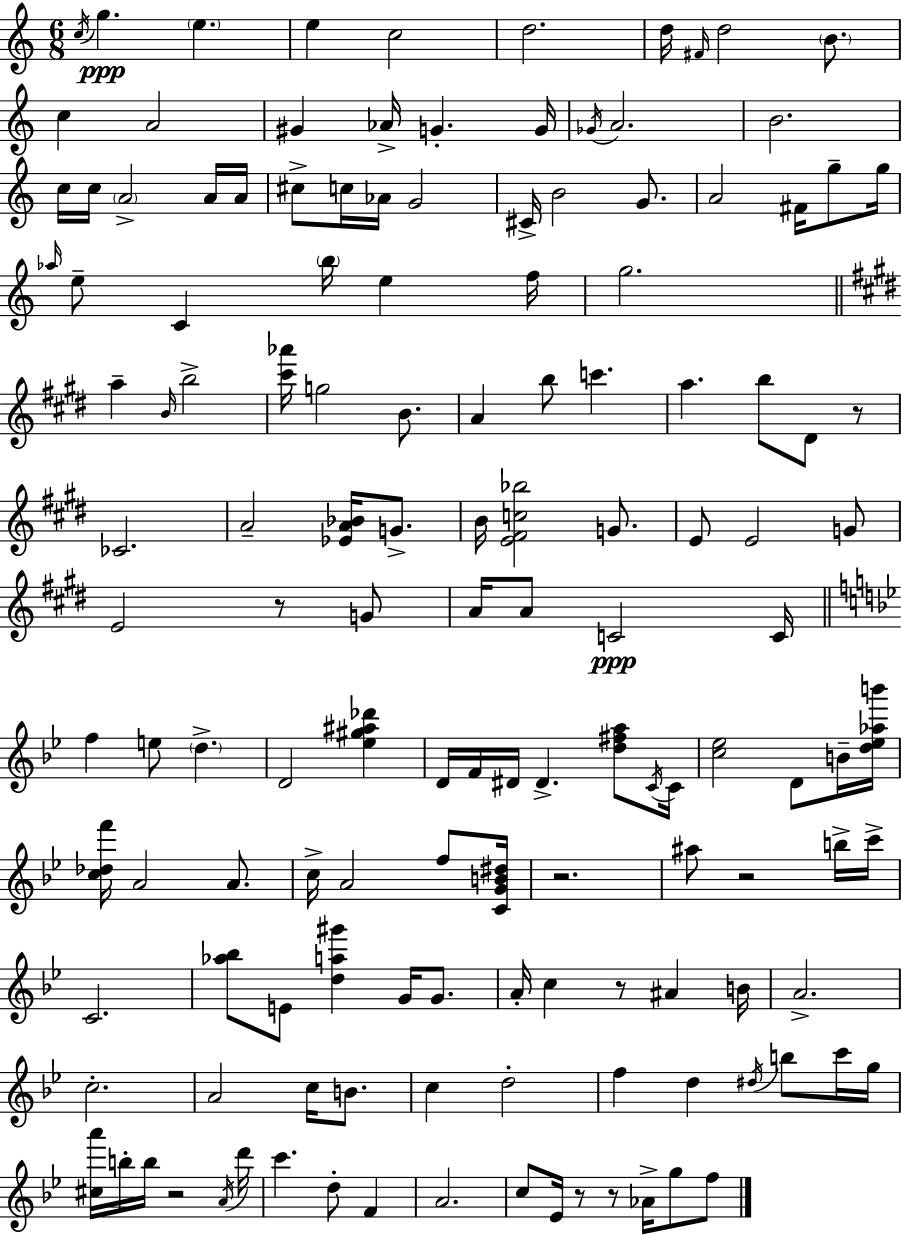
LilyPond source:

{
  \clef treble
  \numericTimeSignature
  \time 6/8
  \key c \major
  \acciaccatura { c''16 }\ppp g''4. \parenthesize e''4. | e''4 c''2 | d''2. | d''16 \grace { fis'16 } d''2 \parenthesize b'8. | \break c''4 a'2 | gis'4 aes'16-> g'4.-. g'16 | \acciaccatura { ges'16 } a'2. | b'2. | \break c''16 c''16 \parenthesize a'2-> a'16 a'16 | cis''8-> c''16 aes'16 g'2 | cis'16-> b'2 g'8. | a'2 fis'16 g''8-- g''16 | \break \grace { aes''16 } e''8-- c'4 \parenthesize b''16 e''4 f''16 | g''2. | \bar "||" \break \key e \major a''4-- \grace { b'16 } b''2-> | <cis''' aes'''>16 g''2 b'8. | a'4 b''8 c'''4. | a''4. b''8 dis'8 r8 | \break ces'2. | a'2-- <ees' a' bes'>16 g'8.-> | b'16 <e' fis' c'' bes''>2 g'8. | e'8 e'2 g'8 | \break e'2 r8 g'8 | a'16 a'8 c'2\ppp c'16 | \bar "||" \break \key g \minor f''4 e''8 \parenthesize d''4.-> | d'2 <ees'' gis'' ais'' des'''>4 | d'16 f'16 dis'16 dis'4.-> <d'' fis'' a''>8 \acciaccatura { c'16 } c'16 | <c'' ees''>2 d'8 b'16-- <d'' ees'' aes'' b'''>16 | \break <c'' des'' f'''>16 a'2 a'8. | c''16-> a'2 f''8 <c' g' b' dis''>16 | r2. | ais''8 r2 b''16-> c'''16-> | \break c'2. | <aes'' bes''>8 e'8 <d'' a'' gis'''>4 g'16 g'8. | a'16-. c''4 r8 ais'4 b'16 | a'2.-> | \break c''2.-. | a'2 c''16 b'8. | c''4 d''2-. | f''4 d''4 \acciaccatura { dis''16 } b''8 c'''16 g''16 | \break <cis'' a'''>16 b''16-. b''16 r2 \acciaccatura { a'16 } d'''16 | c'''4. d''8-. f'4 | a'2. | c''8 ees'16 r8 r8 aes'16-> g''8 f''8 | \break \bar "|."
}